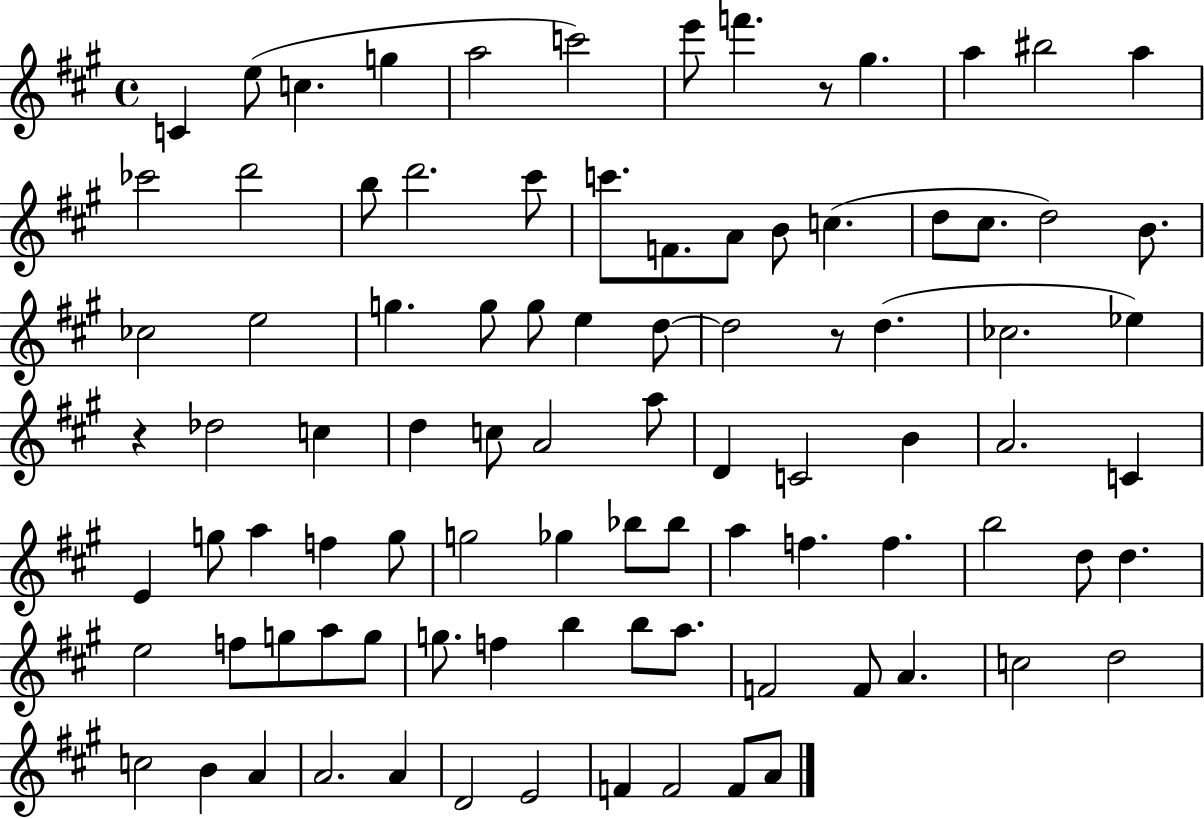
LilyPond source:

{
  \clef treble
  \time 4/4
  \defaultTimeSignature
  \key a \major
  c'4 e''8( c''4. g''4 | a''2 c'''2) | e'''8 f'''4. r8 gis''4. | a''4 bis''2 a''4 | \break ces'''2 d'''2 | b''8 d'''2. cis'''8 | c'''8. f'8. a'8 b'8 c''4.( | d''8 cis''8. d''2) b'8. | \break ces''2 e''2 | g''4. g''8 g''8 e''4 d''8~ | d''2 r8 d''4.( | ces''2. ees''4) | \break r4 des''2 c''4 | d''4 c''8 a'2 a''8 | d'4 c'2 b'4 | a'2. c'4 | \break e'4 g''8 a''4 f''4 g''8 | g''2 ges''4 bes''8 bes''8 | a''4 f''4. f''4. | b''2 d''8 d''4. | \break e''2 f''8 g''8 a''8 g''8 | g''8. f''4 b''4 b''8 a''8. | f'2 f'8 a'4. | c''2 d''2 | \break c''2 b'4 a'4 | a'2. a'4 | d'2 e'2 | f'4 f'2 f'8 a'8 | \break \bar "|."
}